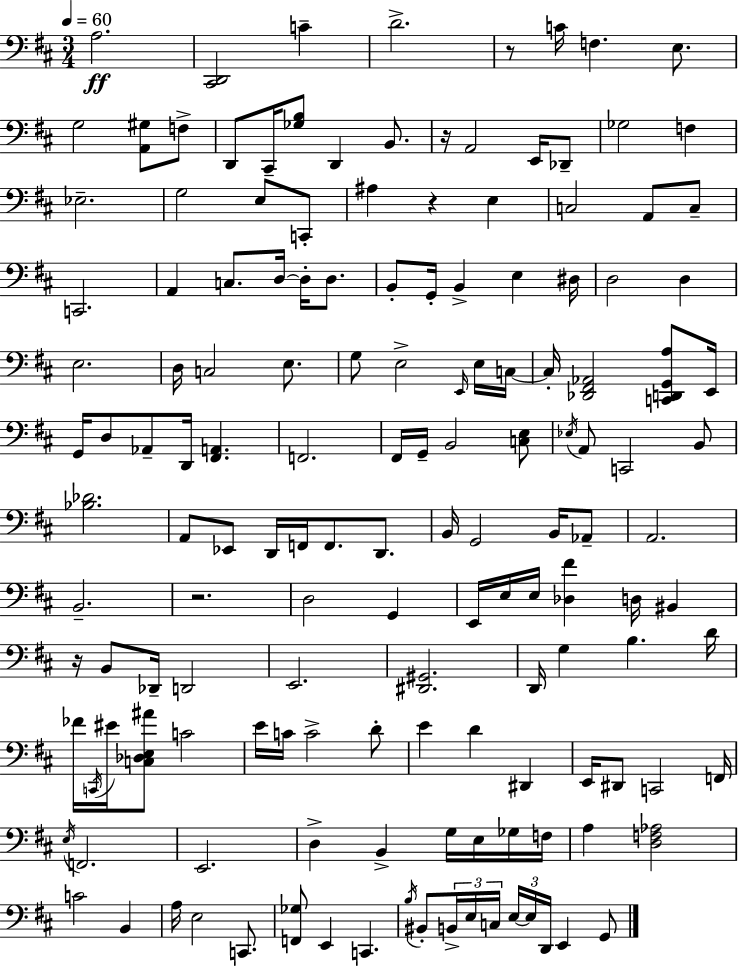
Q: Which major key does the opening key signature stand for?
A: D major